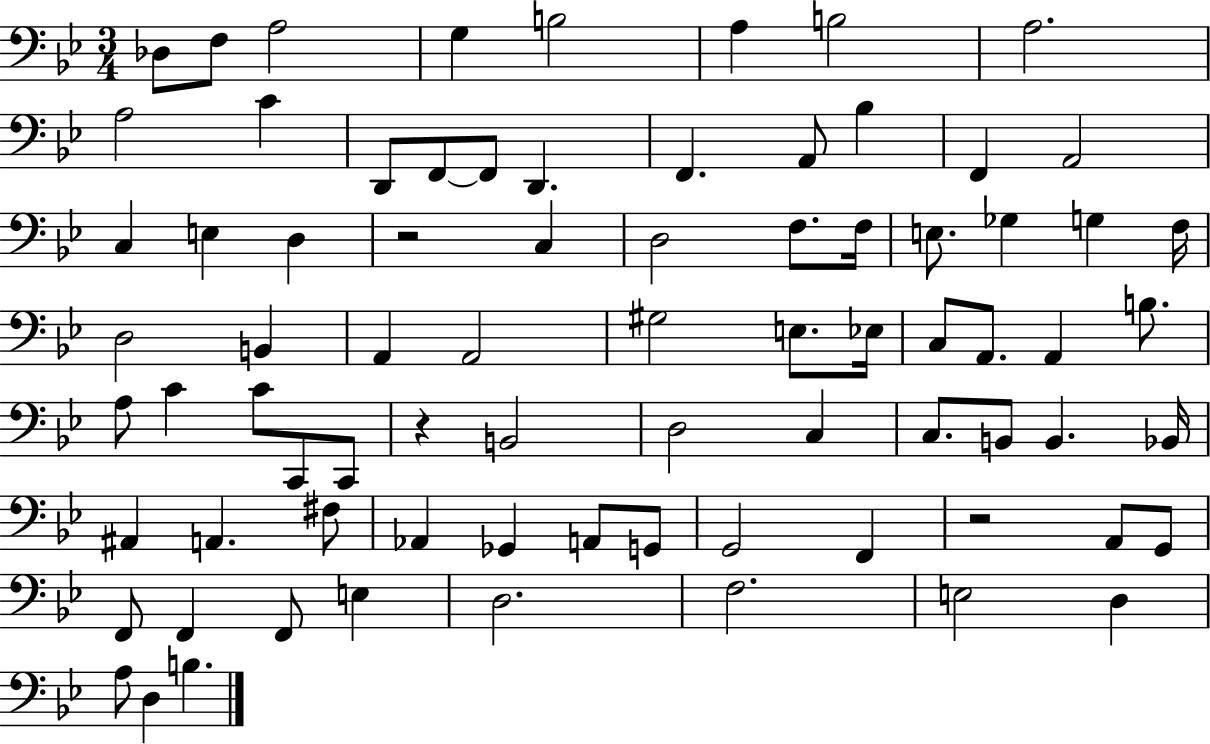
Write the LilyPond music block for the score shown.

{
  \clef bass
  \numericTimeSignature
  \time 3/4
  \key bes \major
  des8 f8 a2 | g4 b2 | a4 b2 | a2. | \break a2 c'4 | d,8 f,8~ f,8 d,4. | f,4. a,8 bes4 | f,4 a,2 | \break c4 e4 d4 | r2 c4 | d2 f8. f16 | e8. ges4 g4 f16 | \break d2 b,4 | a,4 a,2 | gis2 e8. ees16 | c8 a,8. a,4 b8. | \break a8 c'4 c'8 c,8 c,8 | r4 b,2 | d2 c4 | c8. b,8 b,4. bes,16 | \break ais,4 a,4. fis8 | aes,4 ges,4 a,8 g,8 | g,2 f,4 | r2 a,8 g,8 | \break f,8 f,4 f,8 e4 | d2. | f2. | e2 d4 | \break a8 d4 b4. | \bar "|."
}